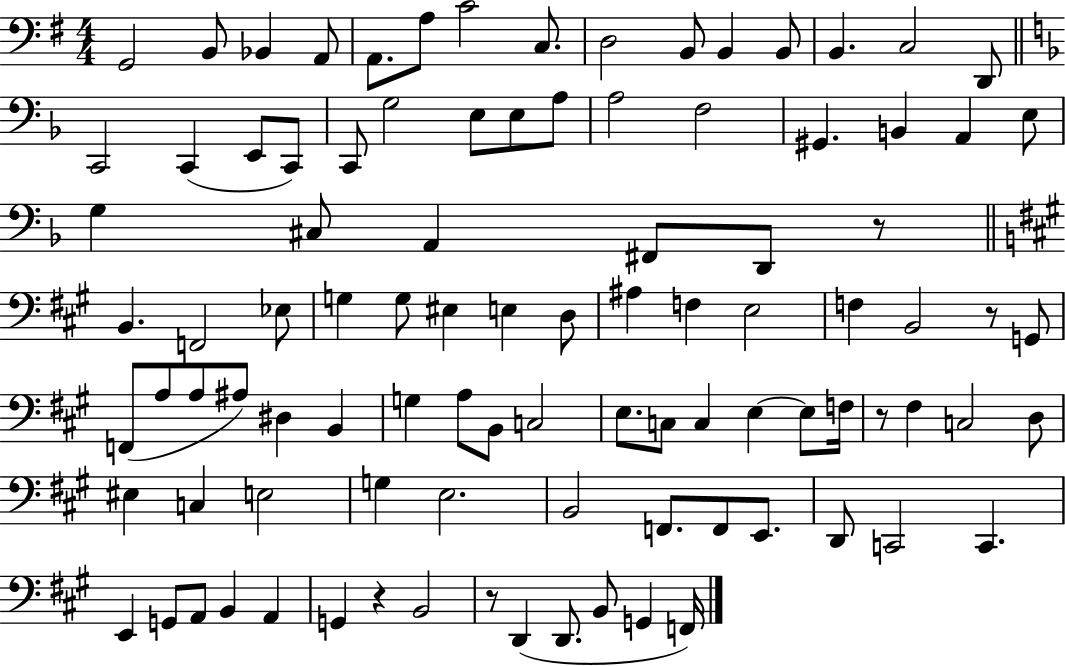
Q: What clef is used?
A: bass